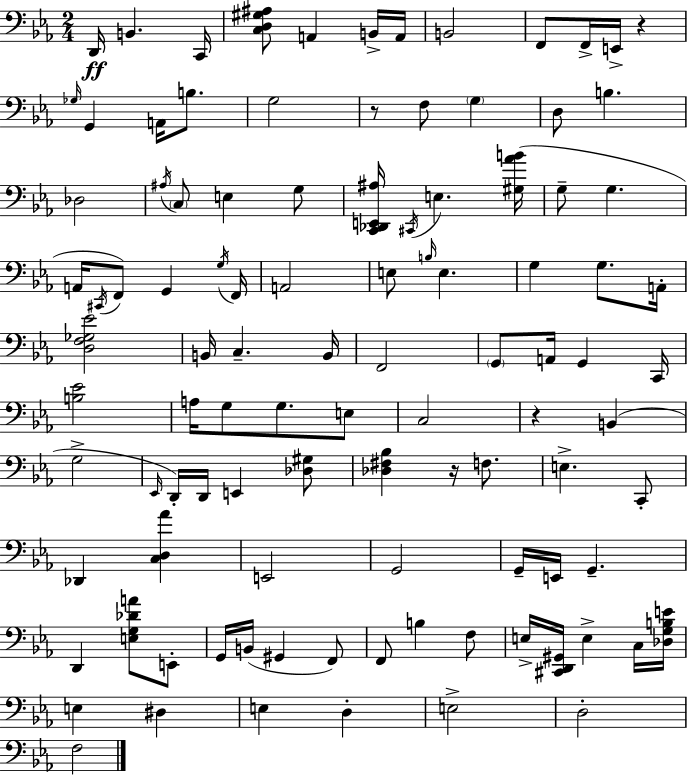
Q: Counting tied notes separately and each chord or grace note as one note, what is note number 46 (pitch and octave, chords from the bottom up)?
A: B2